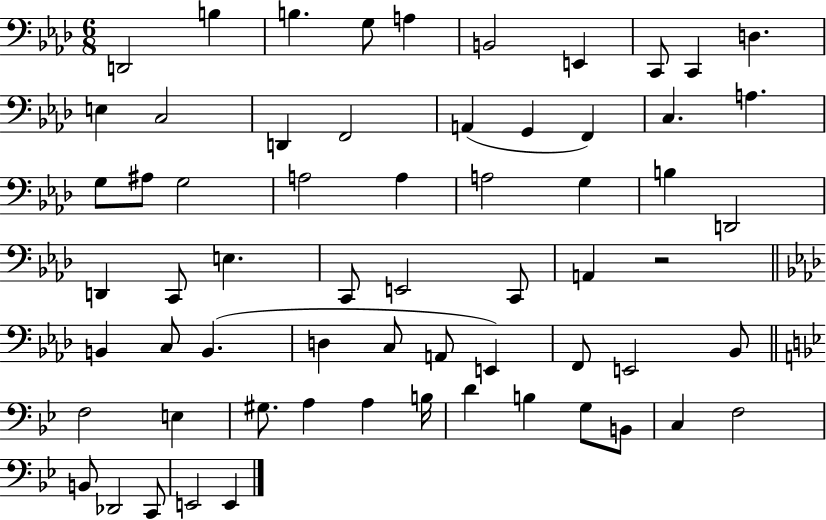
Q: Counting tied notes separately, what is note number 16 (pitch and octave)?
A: G2